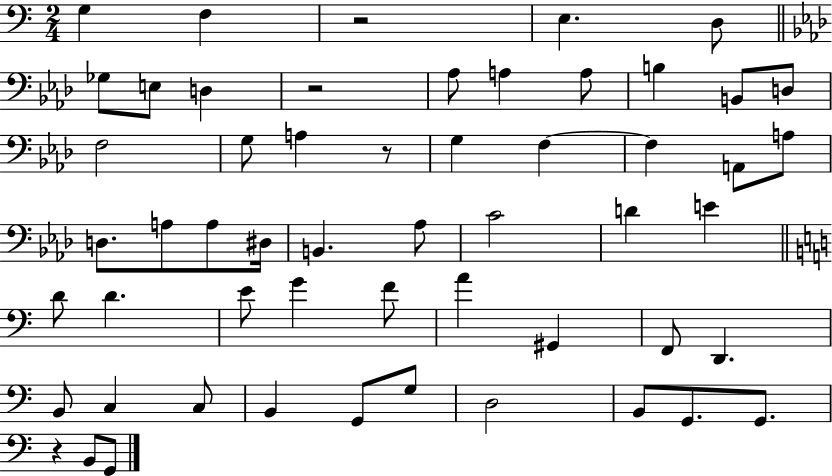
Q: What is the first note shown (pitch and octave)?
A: G3